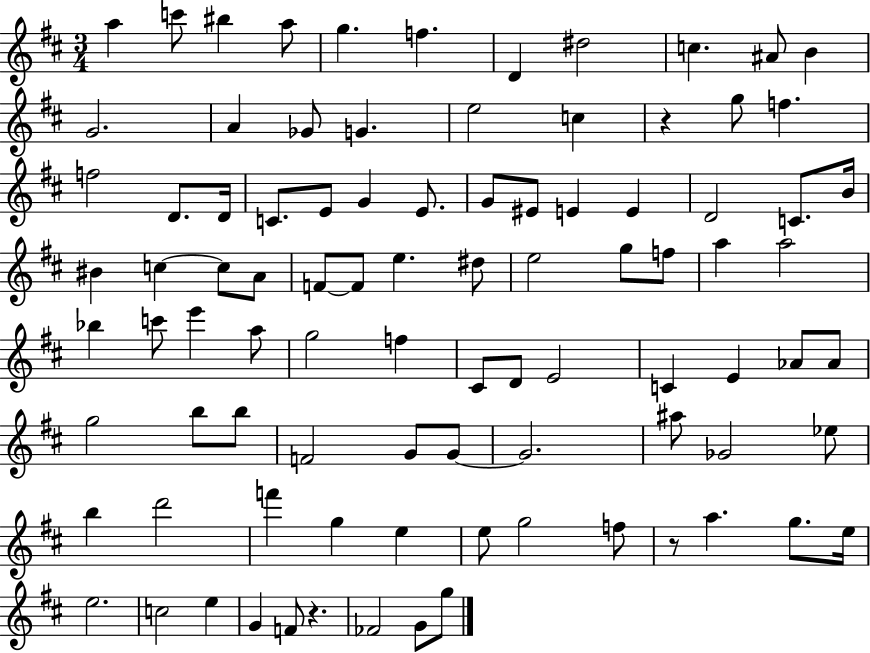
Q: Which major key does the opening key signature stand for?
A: D major